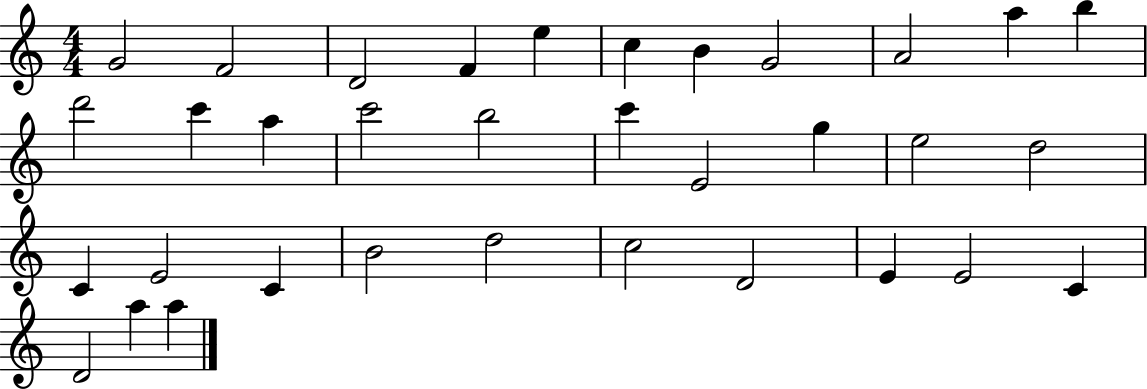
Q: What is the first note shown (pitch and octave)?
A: G4